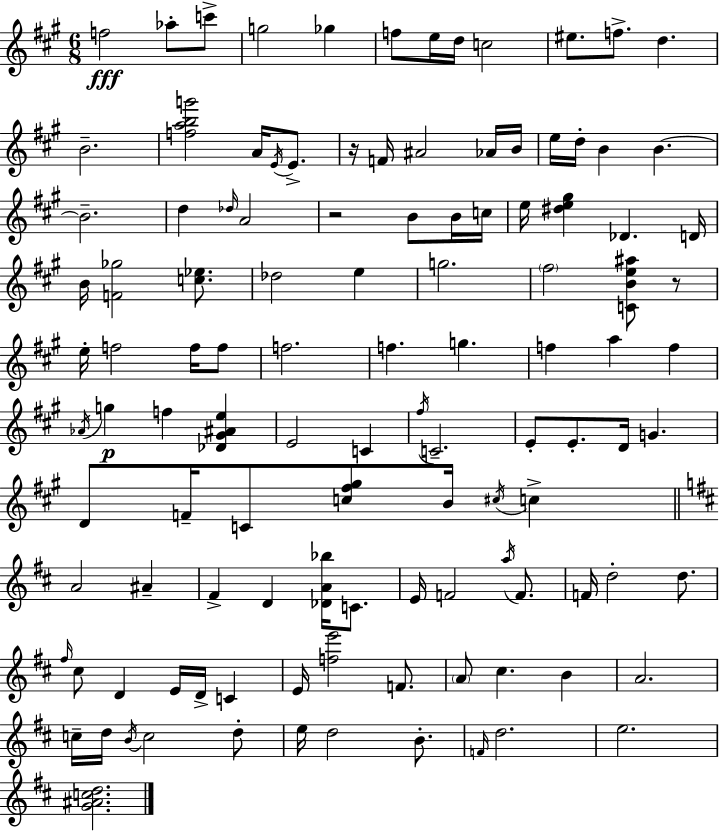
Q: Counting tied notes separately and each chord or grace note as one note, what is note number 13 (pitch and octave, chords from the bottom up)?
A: B4